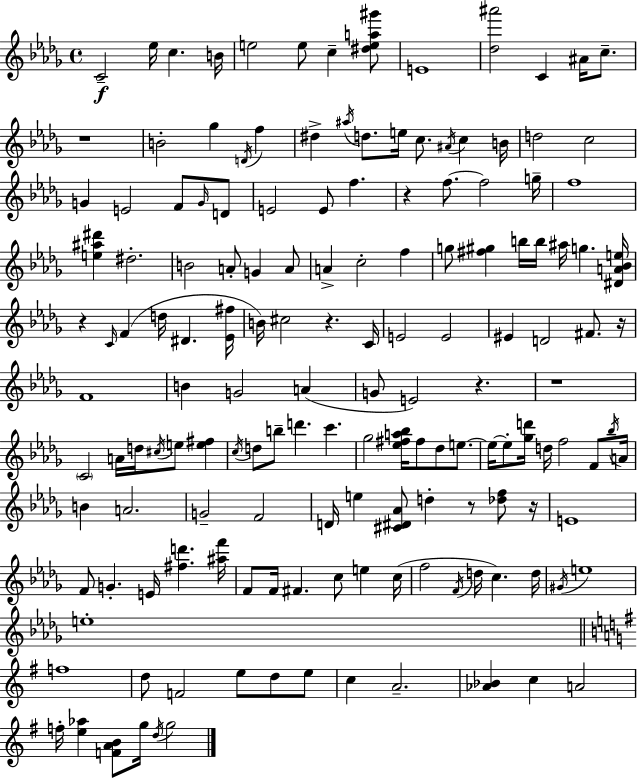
X:1
T:
M:C
L:1/8
K:Bbm
!f!!tenuto!C4 e/2 c3 =B/2 | =e4 =e !tenuto!c2 [^d=e=a^g'] | =E8 | [d^a']4 C2 ^A/2 !tenuto!c3/2 |
z8 | .=B4 g2 {/=D/2} f2 | !accent!^d2 {/^a/2} =d3/2 =e/2 c3/2 {/^A/2} c2 =B/2 | =d4 c4 |
=G2 =E4 F {=G/2} =D | =E4 =E f3 | z2 f3/2- f4 !tenuto!=g/2 | f8 |
[=e^a^d']2 .^d6 | =B4 .=A =G2 =A | !accent!=A2 .c4 f2 | =g [^f^g]2 =b/2 =b/2 ^a/2 =g3 [^D=A_B=e]/2 |
z2 {C/2} (F2 =d/2 ^D3 [E^f]/2 | =B/2) ^c4 z3 =C/2 | =E4 =E4 | ^E2 =D4 ^F3/2 z/2 |
F8 | =B2 =G4 (=A2 | =G =E4) z3 | z8 |
C4 =A/2 =d/2 {/^c/2} =e [=e^f]2 | {/c/2} =d !tenuto!=b =d'3 c'3 | g4 [e^f=ab]/2 ^f d =e3/2- | =e/2- .=e [g=d']/2 =d/2 f4 F {/b/2} =A/2 |
=B2 =A6 | !tenuto!=G4 F4 | =D/2 =e2 [^C^DA] .=d2 z [_df] z/2 | =E8 |
F .=G3 =E/2 [^f=d']3 [^a=f']/2 | F F/2 ^F3 c =e2 (c/2 | f4 {/F/2} =d/2 c3) =d/2 | {/^G/2} =e8 |
.=e8 ||
K:G
=f8 | d =F4 e d e | c2 !tenuto!A6 | [_A_B]2 c2 =A4 |
.=f/2 [e_a]2 [=F=AB] g/2 {/d/2} g4 |]